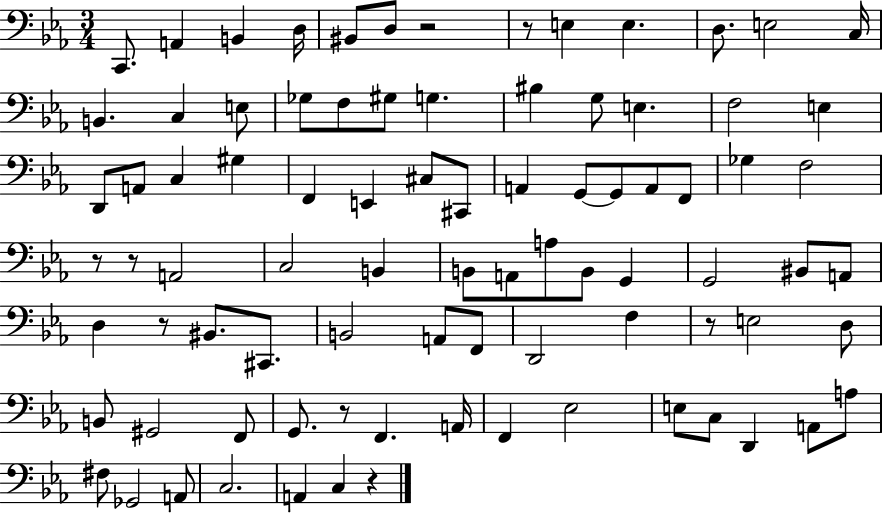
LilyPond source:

{
  \clef bass
  \numericTimeSignature
  \time 3/4
  \key ees \major
  c,8. a,4 b,4 d16 | bis,8 d8 r2 | r8 e4 e4. | d8. e2 c16 | \break b,4. c4 e8 | ges8 f8 gis8 g4. | bis4 g8 e4. | f2 e4 | \break d,8 a,8 c4 gis4 | f,4 e,4 cis8 cis,8 | a,4 g,8~ g,8 a,8 f,8 | ges4 f2 | \break r8 r8 a,2 | c2 b,4 | b,8 a,8 a8 b,8 g,4 | g,2 bis,8 a,8 | \break d4 r8 bis,8. cis,8. | b,2 a,8 f,8 | d,2 f4 | r8 e2 d8 | \break b,8 gis,2 f,8 | g,8. r8 f,4. a,16 | f,4 ees2 | e8 c8 d,4 a,8 a8 | \break fis8 ges,2 a,8 | c2. | a,4 c4 r4 | \bar "|."
}